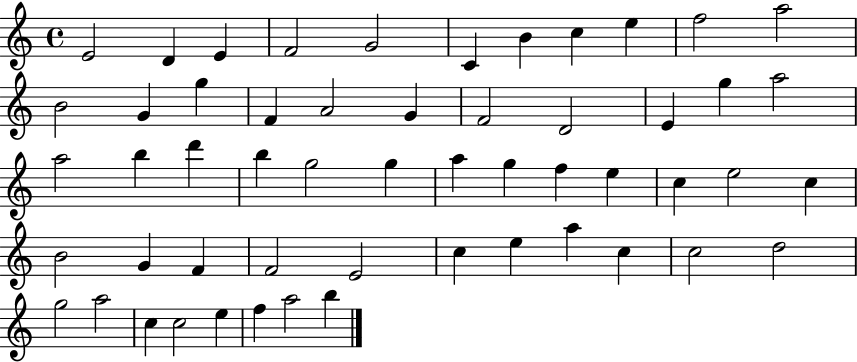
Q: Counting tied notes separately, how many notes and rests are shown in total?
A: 54